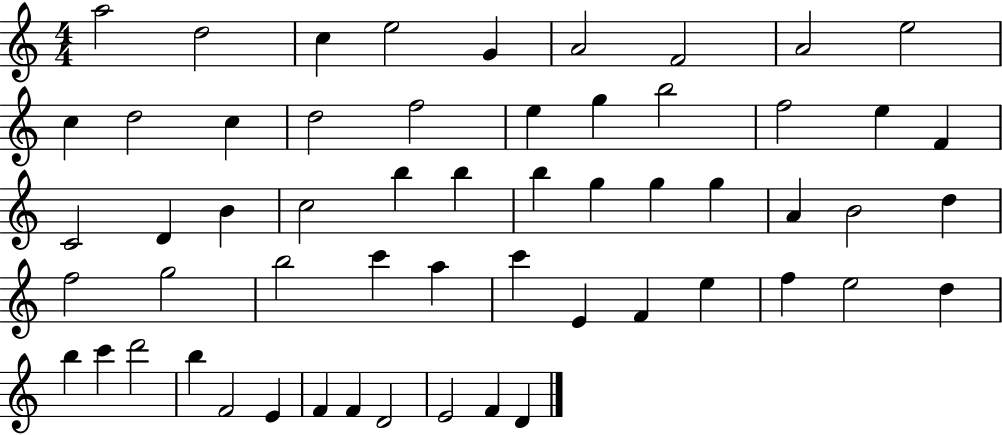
X:1
T:
M:4/4
L:1/8
K:C
a4 d4 | c2 e4 G2 | A4 F4 | A4 e4 |
c2 d4 c2 | d4 f4 | e2 g2 b4 | f4 e2 F2 |
C4 D2 B2 | c4 b2 b2 | b2 g2 g2 g2 | A2 B4 d2 |
f4 g4 | b4 c'2 a2 | c'2 E2 F2 e2 | f2 e4 d2 |
b2 c'2 d'4 | b2 F4 E2 | F2 F2 D4 | E4 F2 D2 |]